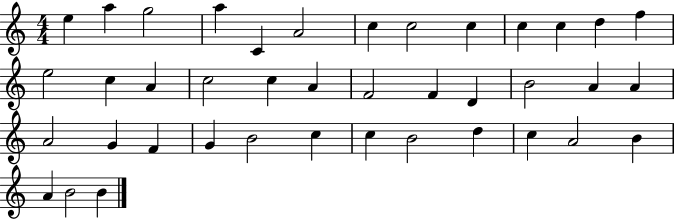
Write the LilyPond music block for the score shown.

{
  \clef treble
  \numericTimeSignature
  \time 4/4
  \key c \major
  e''4 a''4 g''2 | a''4 c'4 a'2 | c''4 c''2 c''4 | c''4 c''4 d''4 f''4 | \break e''2 c''4 a'4 | c''2 c''4 a'4 | f'2 f'4 d'4 | b'2 a'4 a'4 | \break a'2 g'4 f'4 | g'4 b'2 c''4 | c''4 b'2 d''4 | c''4 a'2 b'4 | \break a'4 b'2 b'4 | \bar "|."
}